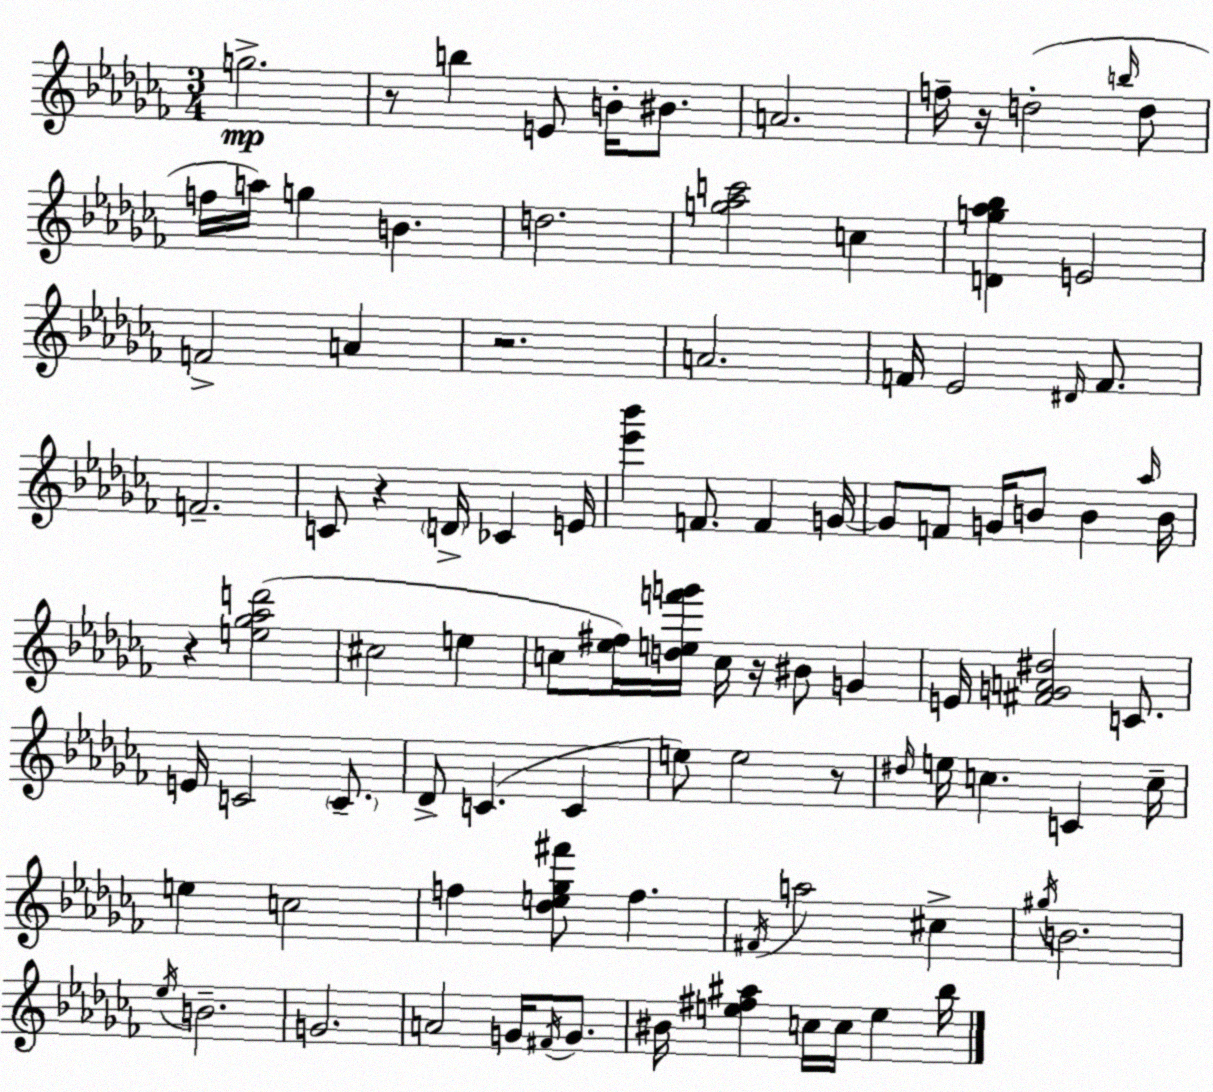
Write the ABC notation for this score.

X:1
T:
M:3/4
L:1/8
K:Abm
!mp!!accent!=g6 | z =b2 =E .=B/2 ^B3/2 | =A6 | !tenuto!=f/2 z/2 (.=d4 {=b/2} =d |
=f/2 =a/2) =g2 =B3 | =d6 | [=ga=c']4 =c2 | [=D=gab]2 =E4 |
!accent!=F4 =A2 | z6 | =A6 | =F/2 E4 {^D/2} =F3/2 |
!tenuto!=F6 | =C z2 !accent!=D/2 _C2 =E/2 | [e'b']2 =F3/2 =F2 =G/2- | =G =F =G/2 =B =B2 {a/2} =B/2 |
z2 ([=ega=d']4 | ^c4 =e2 | =c [e^f]/2) [=d=e=f'=g']/2 =c/2 z/2 ^B =G2 | =E/2 [^F=G=A^d]4 =C3/2 |
=E/2 =C4 !tenuto!=C3/2 | !accent!D (=C3 =C2 | =e) =e4 z | {^d/2} =e/2 =c3 =C2 !tenuto!=c/2 |
=e2 =c4 | =f2 [d=eg^f'] =f3 | {/^F/2} =a4 !accent!^c2 | {/^g/2} =B6 |
{/e/2} !tenuto!=B6 | =G6 | =A4 =G/2 {/^F/2} =G3/2 | ^B/2 [=e^f^a]2 =c/2 =c/2 =e2 _b/2 |]